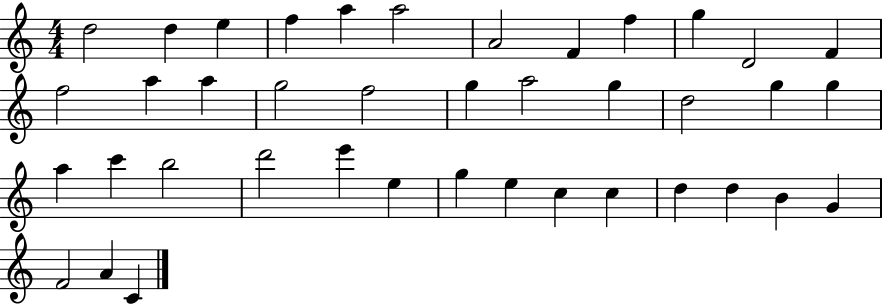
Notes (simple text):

D5/h D5/q E5/q F5/q A5/q A5/h A4/h F4/q F5/q G5/q D4/h F4/q F5/h A5/q A5/q G5/h F5/h G5/q A5/h G5/q D5/h G5/q G5/q A5/q C6/q B5/h D6/h E6/q E5/q G5/q E5/q C5/q C5/q D5/q D5/q B4/q G4/q F4/h A4/q C4/q